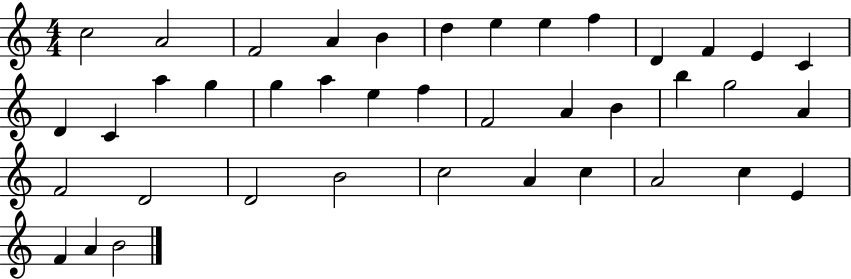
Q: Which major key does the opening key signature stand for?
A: C major